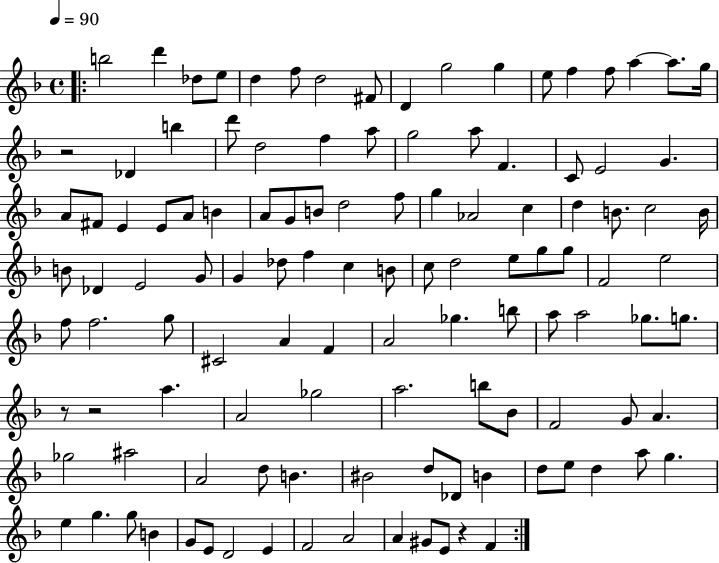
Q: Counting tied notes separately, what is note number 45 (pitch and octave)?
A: B4